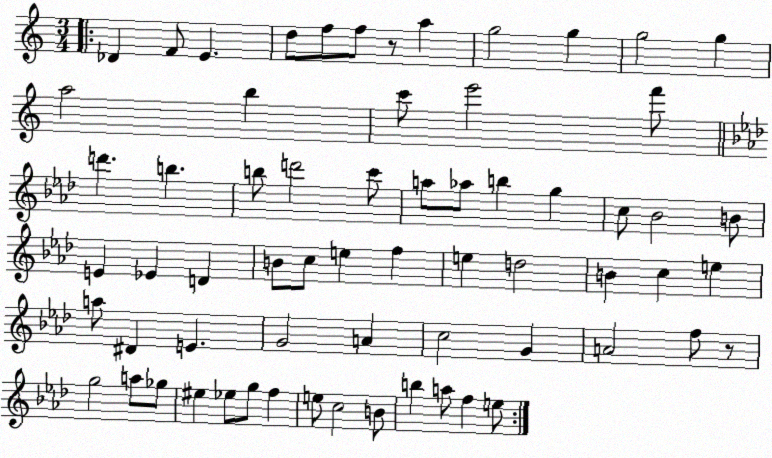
X:1
T:
M:3/4
L:1/8
K:C
|: _D2 F E3 | d f f z a2 | g4 g2 | g4 g2 |
a4 b2 | c' e'4 f' ||
K:Ab
=d'3 =b3 | =b =d'4 c' | =a _a =b2 g2 | c B4 =B |
=E2 _E2 =D2 | =B c =e2 f2 | =e2 =d4 | =B2 c2 =e2 |
=a ^D2 =E3 | G4 =A2 | c4 G2 | =A4 f z |
g4 =a _g | ^e2 _e g f2 | =e c4 =B | =b2 =a f2 =e :|